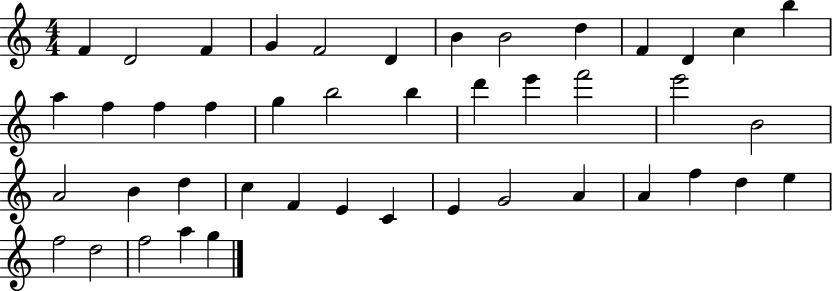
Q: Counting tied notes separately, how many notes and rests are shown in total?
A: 44